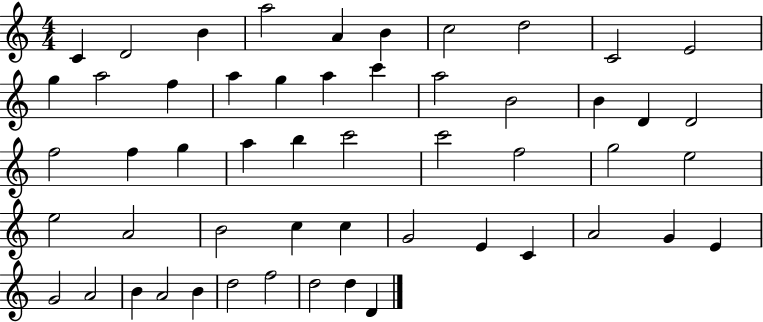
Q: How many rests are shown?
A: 0